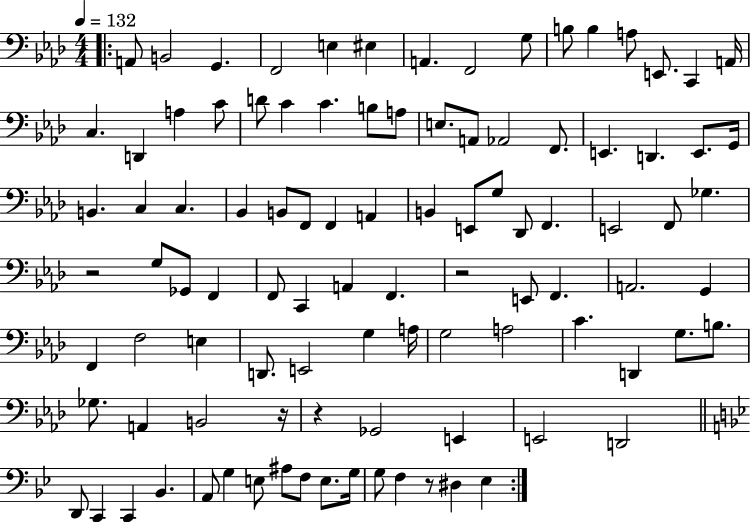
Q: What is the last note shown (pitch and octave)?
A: Eb3